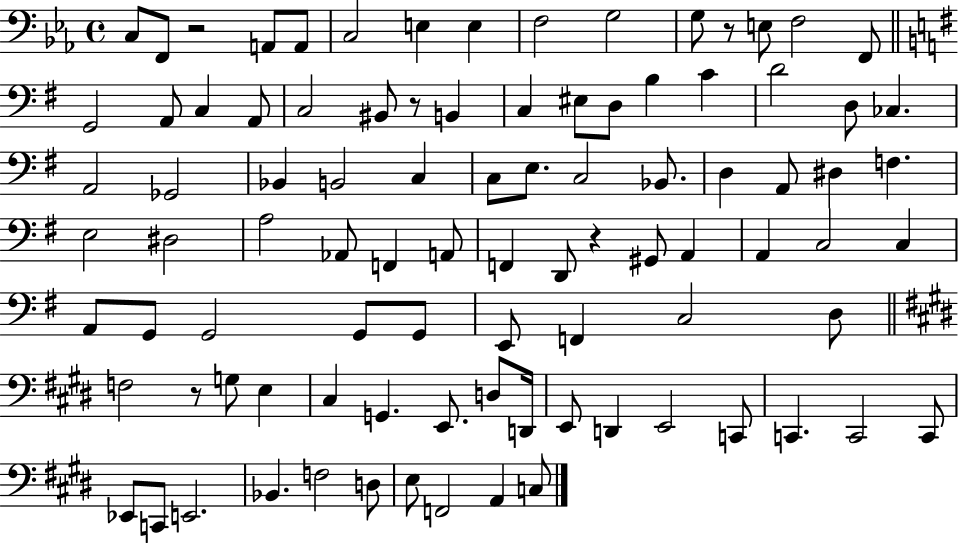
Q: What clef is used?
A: bass